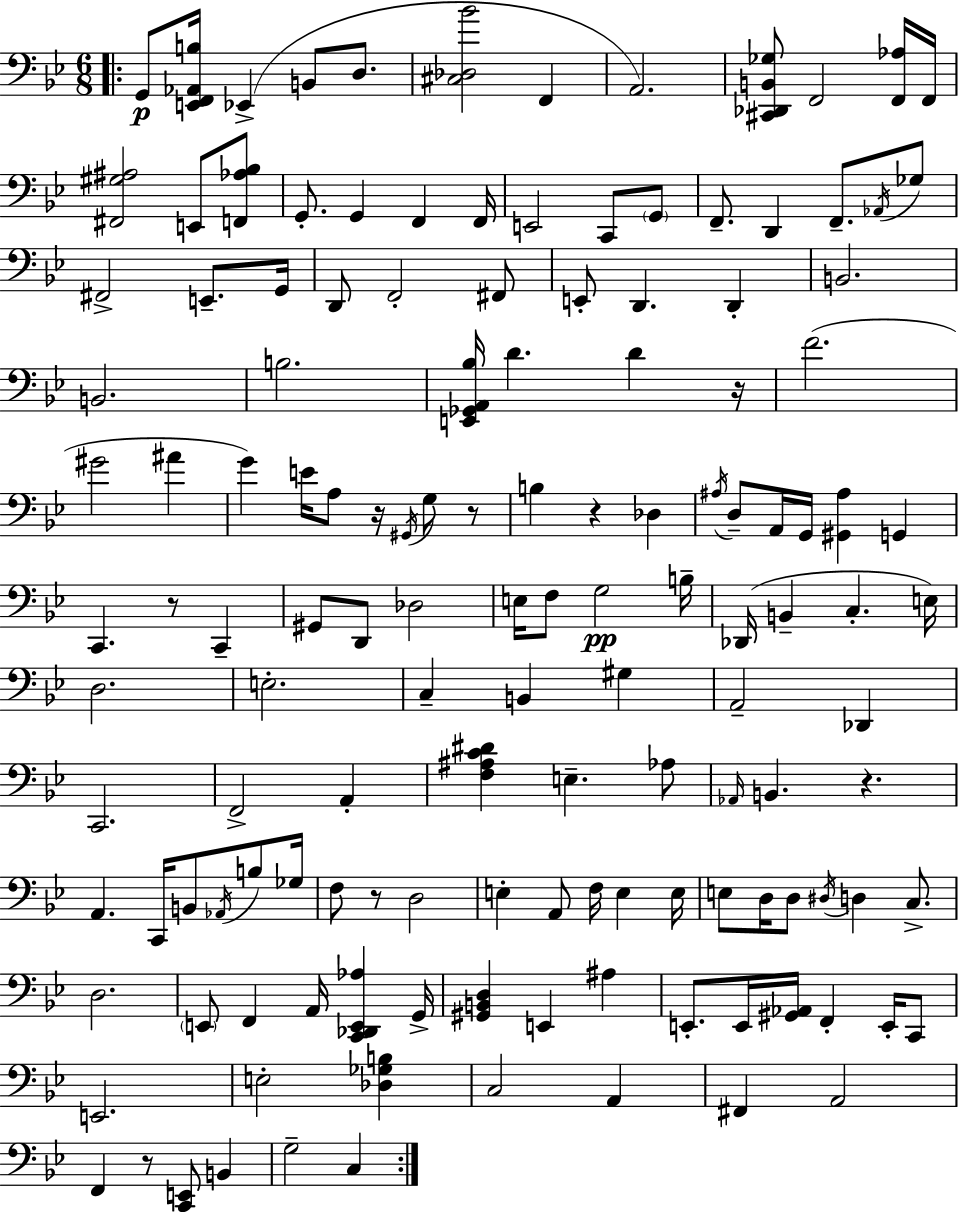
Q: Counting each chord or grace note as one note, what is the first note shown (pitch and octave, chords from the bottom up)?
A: G2